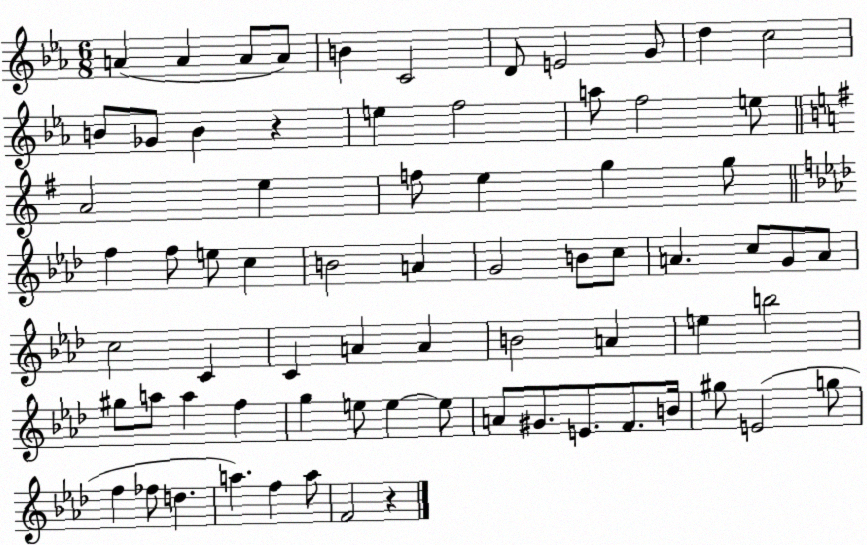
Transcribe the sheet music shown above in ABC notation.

X:1
T:
M:6/8
L:1/8
K:Eb
(=A2 =A2 =A =A) | =B2 C4 | D =E4 G | d2 c4 |
=B _G =B2 z2 | =e2 f4 | =a f4 =e ||
K:Em
A4 e2 | =f e2 g2 g ||
K:Fm
f2 f =e c2 | =B4 =A2 | G4 =B c | =A3 c G =A |
c4 C2 | C2 =A2 =A2 | =B4 =A2 | =e2 =b4 |
^g =a =a2 f2 | g2 =e =e2- =e | =A ^G3/2 =E3/2 F3/2 =B/2 | ^g (=E4 =g |
f2 _f =d3 | =a3) f2 =a | F4 z2 |]